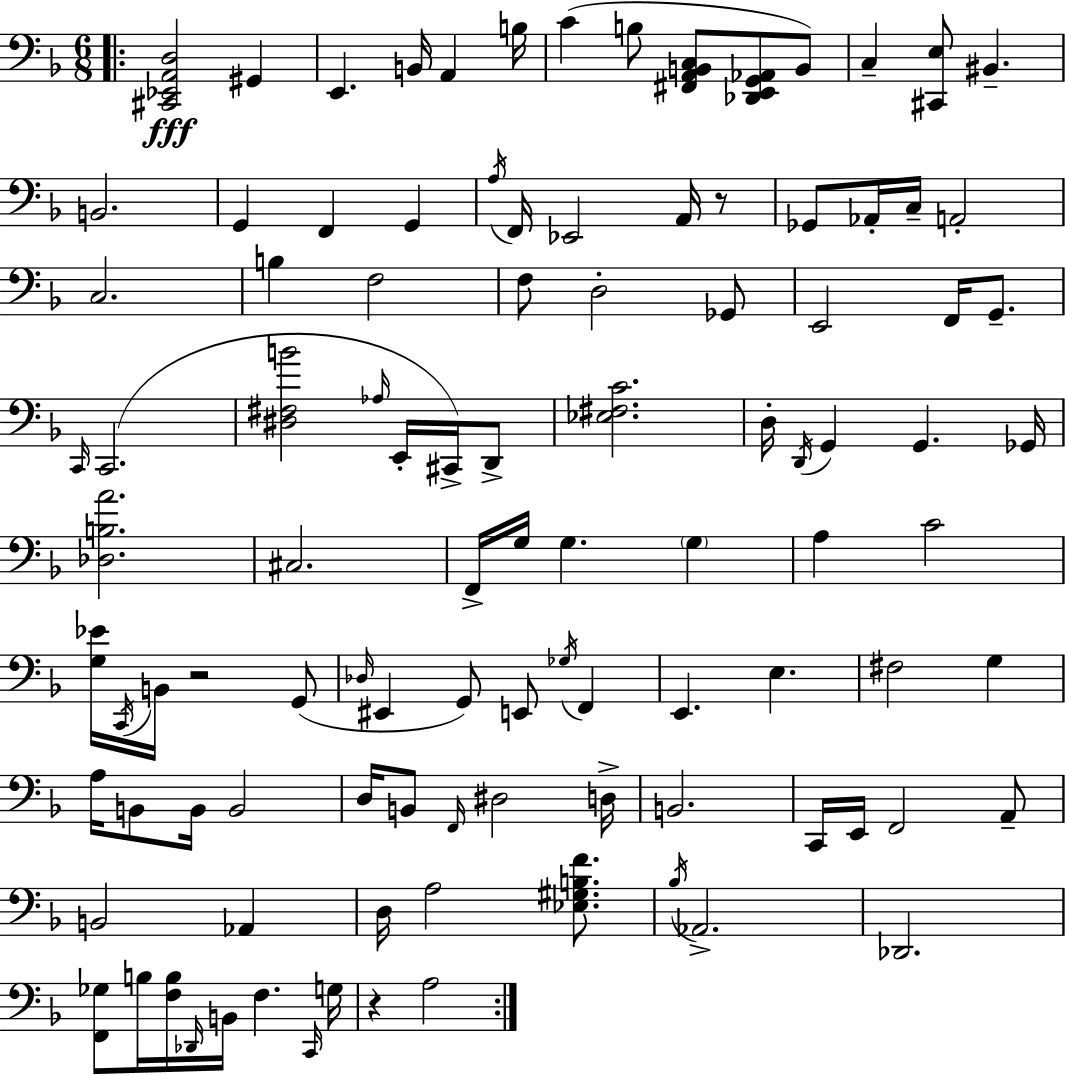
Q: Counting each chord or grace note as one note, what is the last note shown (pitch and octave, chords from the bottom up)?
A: A3